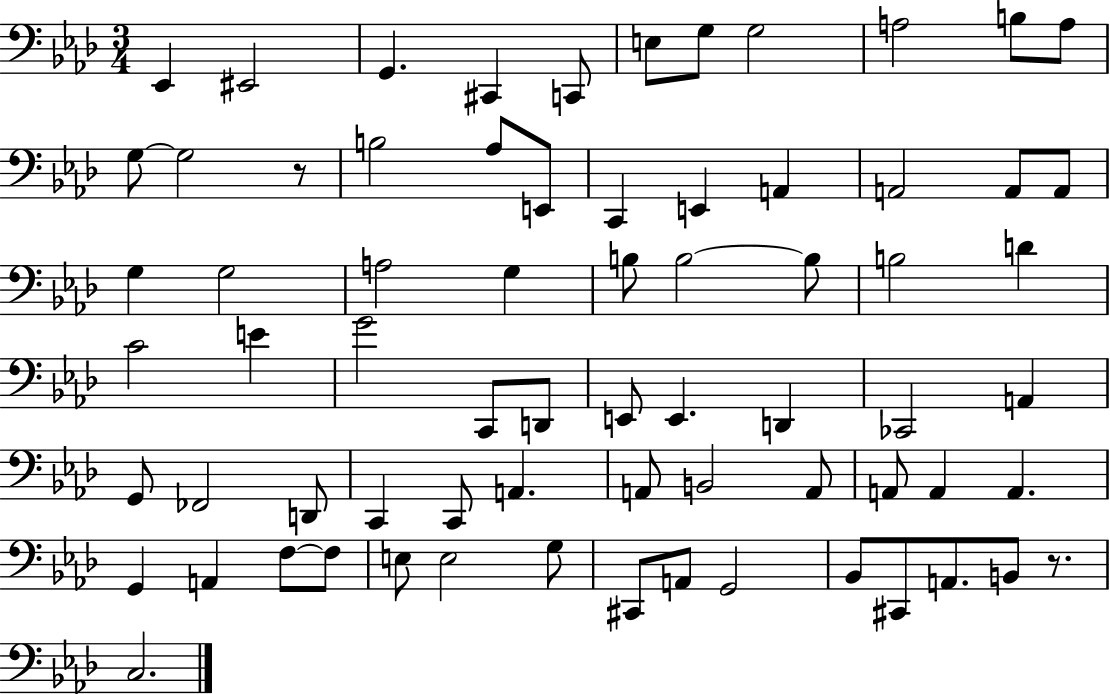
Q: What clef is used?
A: bass